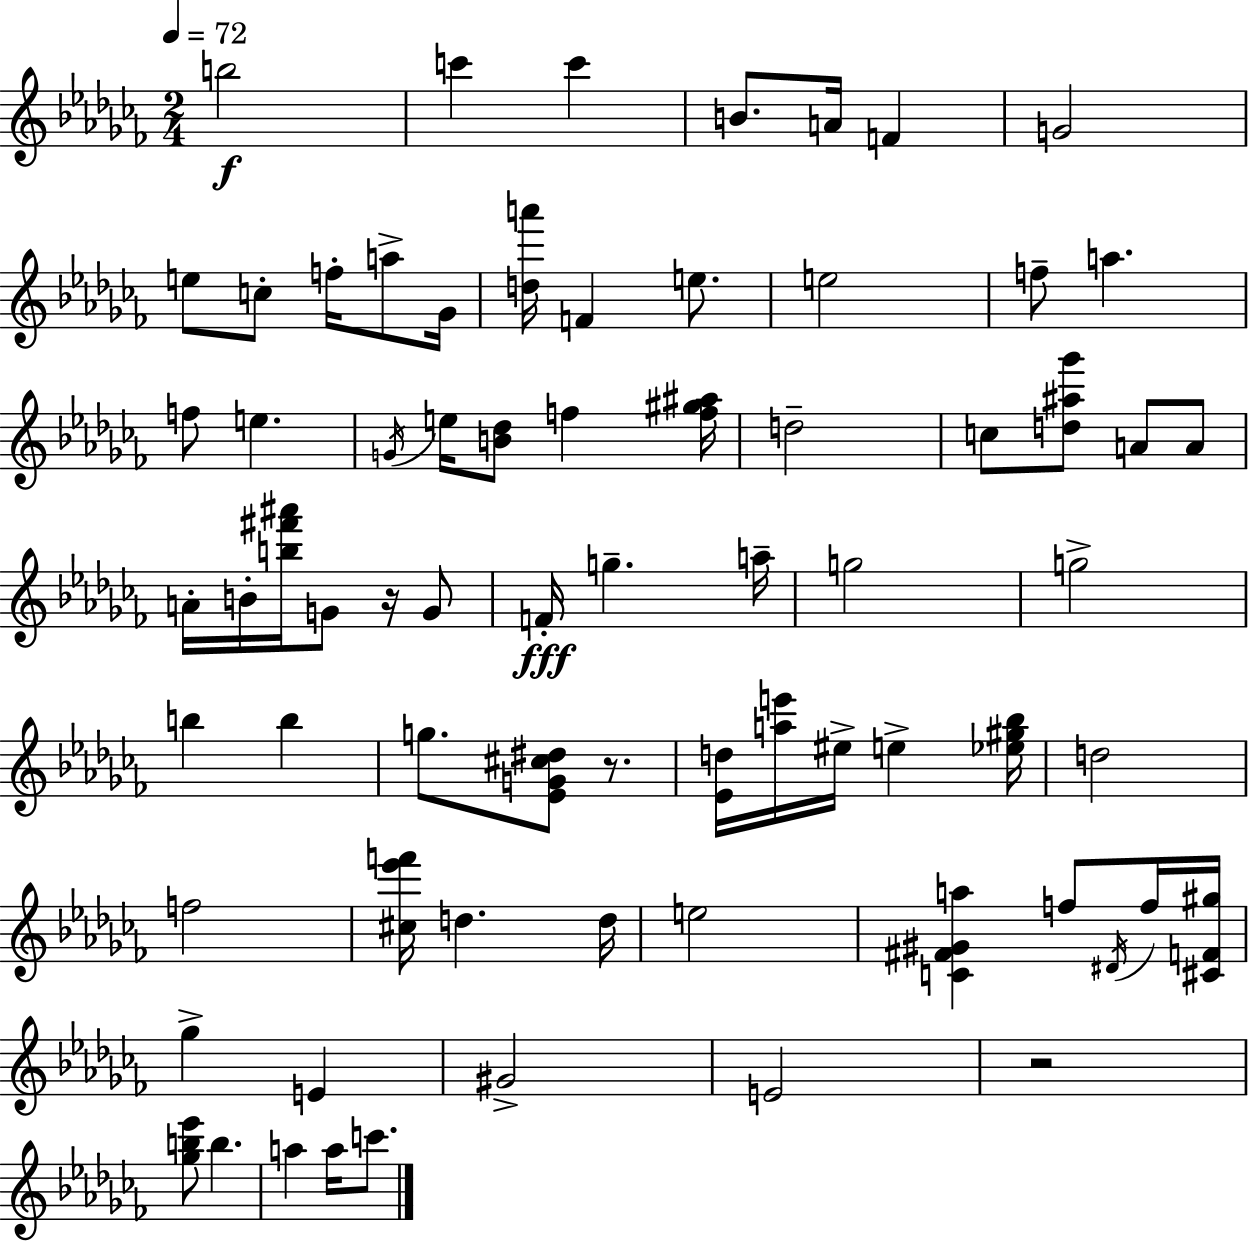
X:1
T:
M:2/4
L:1/8
Q:1/4=72
K:Abm
!f!=b4 | =c'2 =c'2 | =B3/2 =A/2 =F2 | =G4 |
=e .=c .=f/2 !accent!=a G/2 | [=d=a']/2 =F2 =e3/2 | =e4 | !tenuto!=f =a3 |
=f =e3 | {/=G/2} =e/2 [=Bd] =f2 [=f^g^a]/2 | !tenuto!=d4 | =c [=d^ag'] =A =A |
.=A/2 .=B/2 [=b^f'^a']/2 =G z/2 =G | !fff!.=F/2 !tenuto!=g3 !tenuto!=a/2 | =g4 | !accent!=g4 |
=b2 =b2 | =g3/2 [E=G^c^d] z3/2 | [E=d]/2 [=a=e']/2 !accent!^e/2 !accent!=e2 [_e^gb]/2 | =d4 |
=f4 | [^ce'=f']/2 =d3 =d/2 | =e4 | [=C^F^G=a]2 =f {/^D/2} =f/2 [^C=F^g]/2 |
!accent!g2 =E2 | !accent!^G4 | =E4 | z4 |
[g=be'] =b3 | =a2 =a/2 =c'3/2 |]